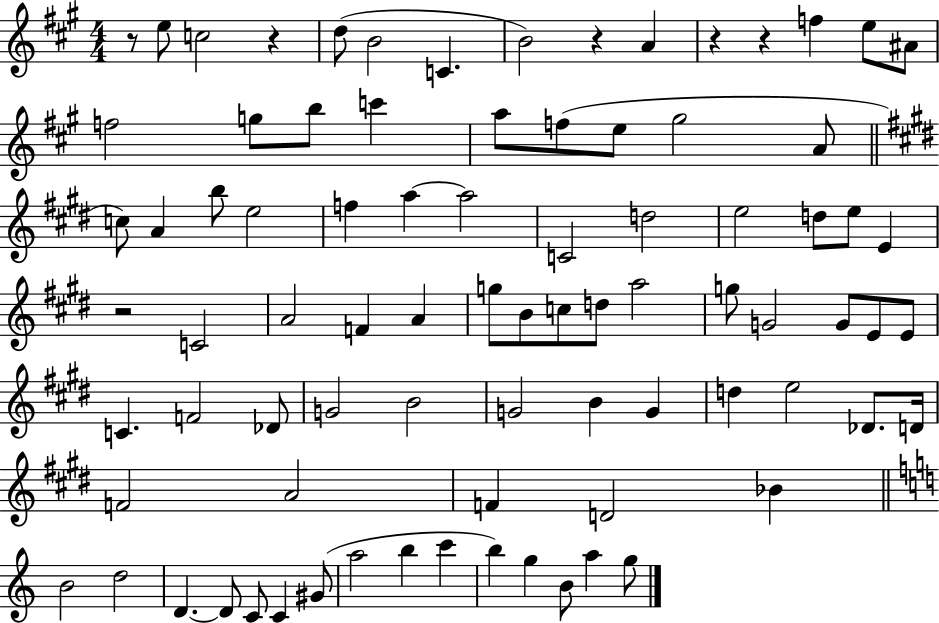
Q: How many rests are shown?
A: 6